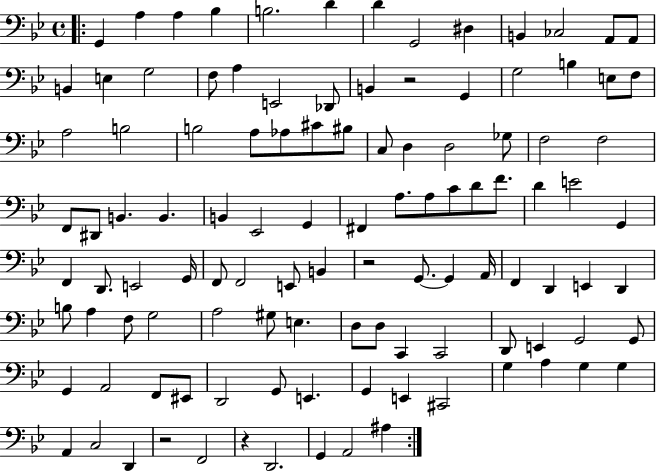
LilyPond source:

{
  \clef bass
  \time 4/4
  \defaultTimeSignature
  \key bes \major
  \repeat volta 2 { \bar ".|:" g,4 a4 a4 bes4 | b2. d'4 | d'4 g,2 dis4 | b,4 ces2 a,8 a,8 | \break b,4 e4 g2 | f8 a4 e,2 des,8 | b,4 r2 g,4 | g2 b4 e8 f8 | \break a2 b2 | b2 a8 aes8 cis'8 bis8 | c8 d4 d2 ges8 | f2 f2 | \break f,8 dis,8 b,4. b,4. | b,4 ees,2 g,4 | fis,4 a8. a8 c'8 d'8 f'8. | d'4 e'2 g,4 | \break f,4 d,8. e,2 g,16 | f,8 f,2 e,8 b,4 | r2 g,8.~ g,4 a,16 | f,4 d,4 e,4 d,4 | \break b8 a4 f8 g2 | a2 gis8 e4. | d8 d8 c,4 c,2 | d,8 e,4 g,2 g,8 | \break g,4 a,2 f,8 eis,8 | d,2 g,8 e,4. | g,4 e,4 cis,2 | g4 a4 g4 g4 | \break a,4 c2 d,4 | r2 f,2 | r4 d,2. | g,4 a,2 ais4 | \break }
}